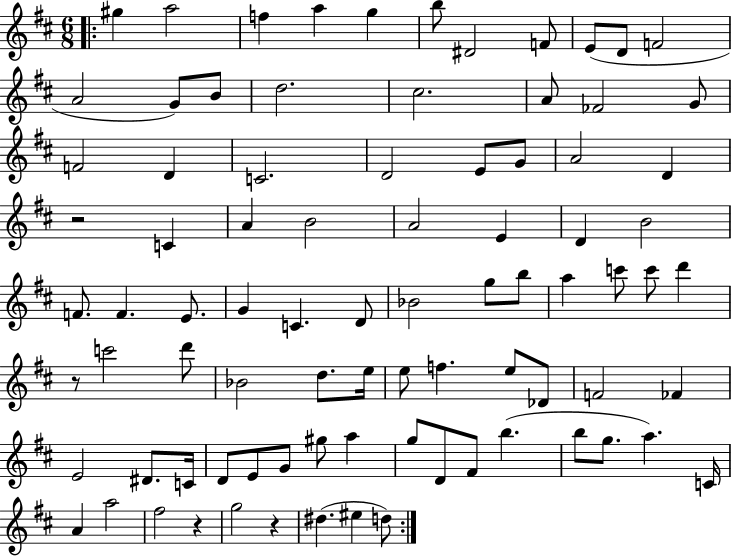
X:1
T:
M:6/8
L:1/8
K:D
|: ^g2 a4 | =f2 a2 g2 | b ^D4 =F | (E D =F4 |
A4 G) B | d6 | c6 | A _F4 G |
=F4 D2 | =C6 | D4 E G | A4 D2 |
z4 =C2 | A2 B4 | A4 E2 | D2 B4 |
=F3/2 =F3 E3/2 | G2 =C3 D | _B4 g =b | a2 =c' =c' d'2 |
z =c'4 d' | _B4 d3/2 e/2 | e =f3 e _D | =F4 _F2 |
E4 ^D3/2 =C/2 | D E G ^g a2 | g D F (b3 | b g3/2 a3) =C/2 |
A2 a4 | f4 z2 | g4 z2 | (^d3 ^e2 =d) :|